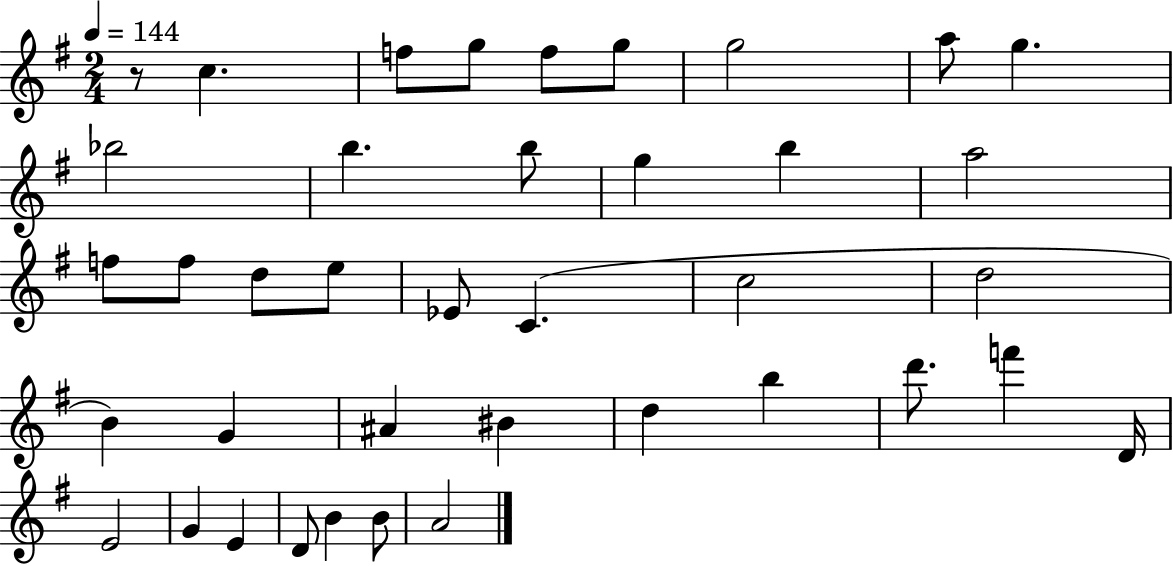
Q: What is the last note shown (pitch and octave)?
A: A4